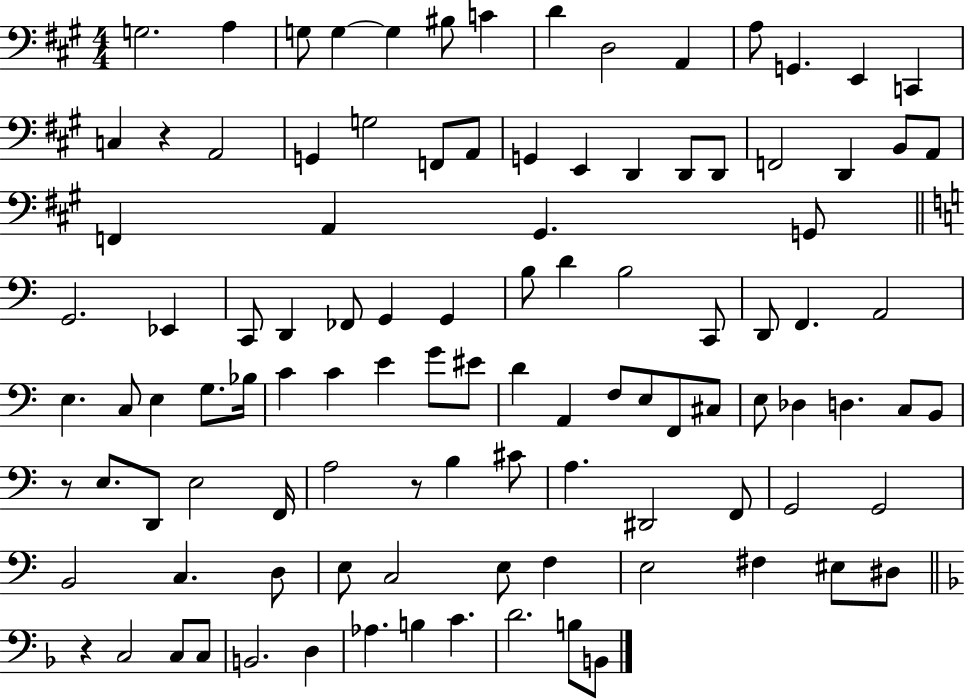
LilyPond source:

{
  \clef bass
  \numericTimeSignature
  \time 4/4
  \key a \major
  g2. a4 | g8 g4~ g4 bis8 c'4 | d'4 d2 a,4 | a8 g,4. e,4 c,4 | \break c4 r4 a,2 | g,4 g2 f,8 a,8 | g,4 e,4 d,4 d,8 d,8 | f,2 d,4 b,8 a,8 | \break f,4 a,4 gis,4. g,8 | \bar "||" \break \key c \major g,2. ees,4 | c,8 d,4 fes,8 g,4 g,4 | b8 d'4 b2 c,8 | d,8 f,4. a,2 | \break e4. c8 e4 g8. bes16 | c'4 c'4 e'4 g'8 eis'8 | d'4 a,4 f8 e8 f,8 cis8 | e8 des4 d4. c8 b,8 | \break r8 e8. d,8 e2 f,16 | a2 r8 b4 cis'8 | a4. dis,2 f,8 | g,2 g,2 | \break b,2 c4. d8 | e8 c2 e8 f4 | e2 fis4 eis8 dis8 | \bar "||" \break \key d \minor r4 c2 c8 c8 | b,2. d4 | aes4. b4 c'4. | d'2. b8 b,8 | \break \bar "|."
}